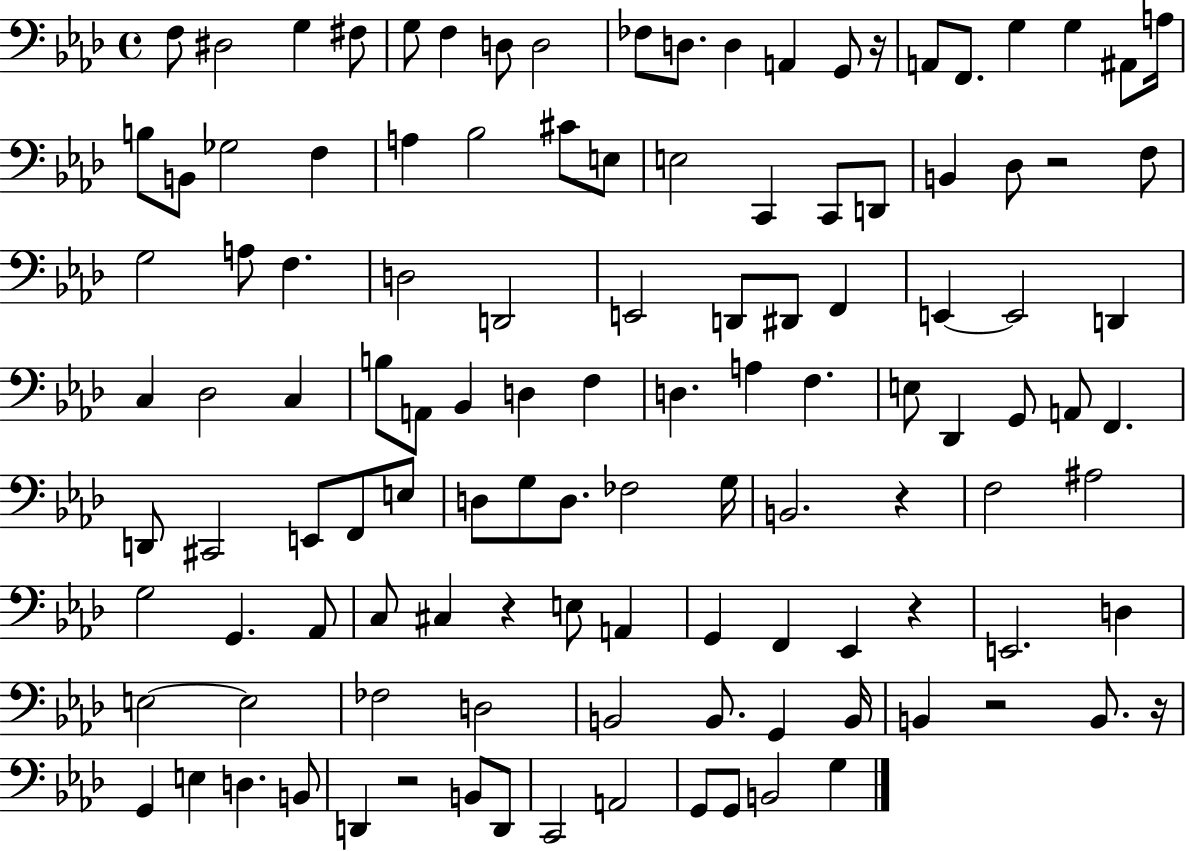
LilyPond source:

{
  \clef bass
  \time 4/4
  \defaultTimeSignature
  \key aes \major
  f8 dis2 g4 fis8 | g8 f4 d8 d2 | fes8 d8. d4 a,4 g,8 r16 | a,8 f,8. g4 g4 ais,8 a16 | \break b8 b,8 ges2 f4 | a4 bes2 cis'8 e8 | e2 c,4 c,8 d,8 | b,4 des8 r2 f8 | \break g2 a8 f4. | d2 d,2 | e,2 d,8 dis,8 f,4 | e,4~ e,2 d,4 | \break c4 des2 c4 | b8 a,8 bes,4 d4 f4 | d4. a4 f4. | e8 des,4 g,8 a,8 f,4. | \break d,8 cis,2 e,8 f,8 e8 | d8 g8 d8. fes2 g16 | b,2. r4 | f2 ais2 | \break g2 g,4. aes,8 | c8 cis4 r4 e8 a,4 | g,4 f,4 ees,4 r4 | e,2. d4 | \break e2~ e2 | fes2 d2 | b,2 b,8. g,4 b,16 | b,4 r2 b,8. r16 | \break g,4 e4 d4. b,8 | d,4 r2 b,8 d,8 | c,2 a,2 | g,8 g,8 b,2 g4 | \break \bar "|."
}